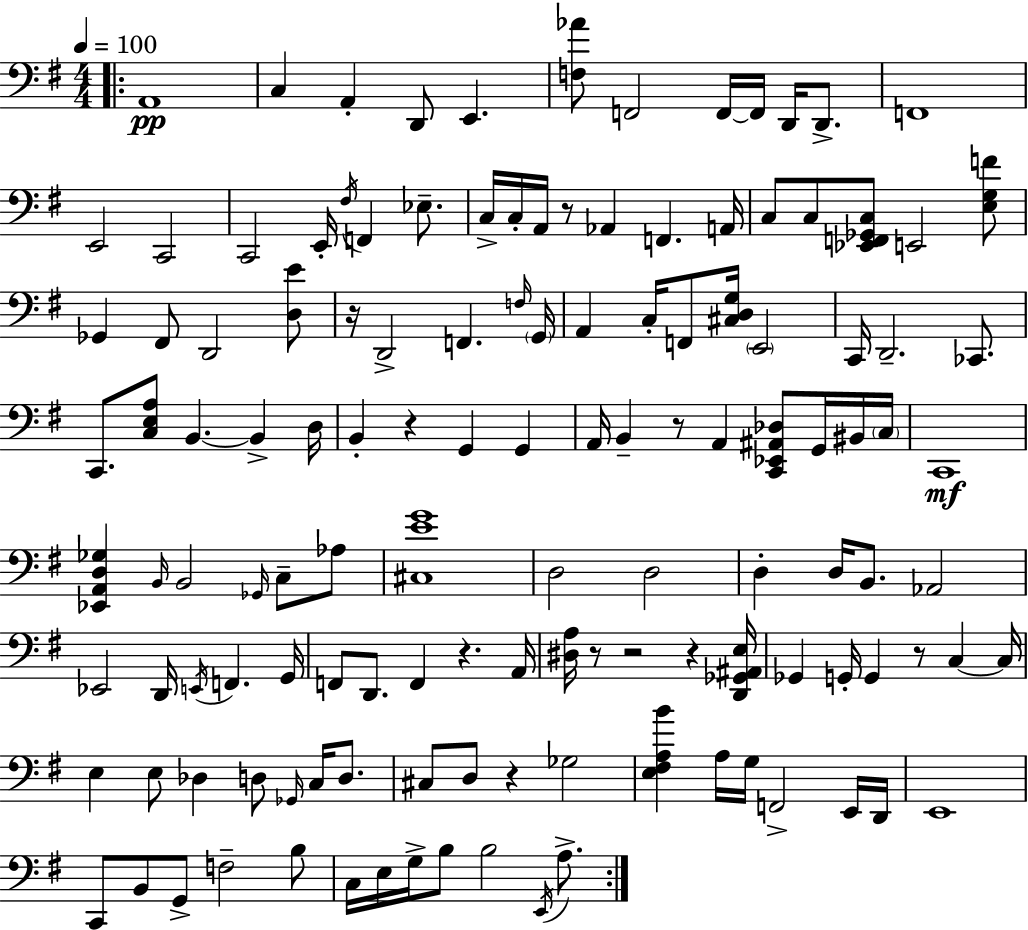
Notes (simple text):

A2/w C3/q A2/q D2/e E2/q. [F3,Ab4]/e F2/h F2/s F2/s D2/s D2/e. F2/w E2/h C2/h C2/h E2/s {F#3/s} F2/q Eb3/e. C3/s C3/s A2/s R/e Ab2/q F2/q. A2/s C3/e C3/e [Eb2,F2,Gb2,C3]/e E2/h [E3,G3,F4]/e Gb2/q F#2/e D2/h [D3,E4]/e R/s D2/h F2/q. {F3/s} G2/s A2/q C3/s F2/e [C#3,D3,G3]/s E2/h C2/s D2/h. Cb2/e. C2/e. [C3,E3,A3]/e B2/q. B2/q D3/s B2/q R/q G2/q G2/q A2/s B2/q R/e A2/q [C2,Eb2,A#2,Db3]/e G2/s B#2/s C3/s C2/w [Eb2,A2,D3,Gb3]/q {B2/s} B2/h {Gb2/s} C3/e Ab3/e [C#3,E4,G4]/w D3/h D3/h D3/q D3/s B2/e. Ab2/h Eb2/h D2/s {E2/s} F2/q. G2/s F2/e D2/e. F2/q R/q. A2/s [D#3,A3]/s R/e R/h R/q [D2,Gb2,A#2,E3]/s Gb2/q G2/s G2/q R/e C3/q C3/s E3/q E3/e Db3/q D3/e {Gb2/s} C3/s D3/e. C#3/e D3/e R/q Gb3/h [E3,F#3,A3,B4]/q A3/s G3/s F2/h E2/s D2/s E2/w C2/e B2/e G2/e F3/h B3/e C3/s E3/s G3/s B3/e B3/h {E2/s} A3/e.